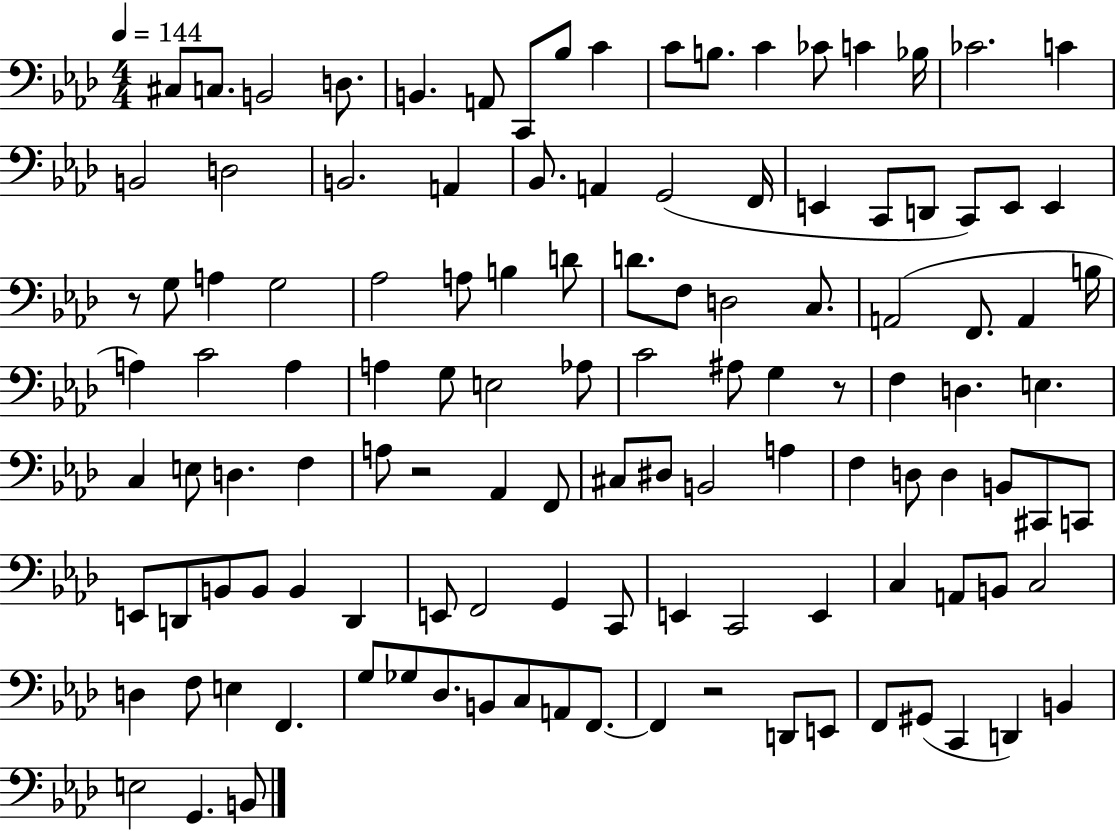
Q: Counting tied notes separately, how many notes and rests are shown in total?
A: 119